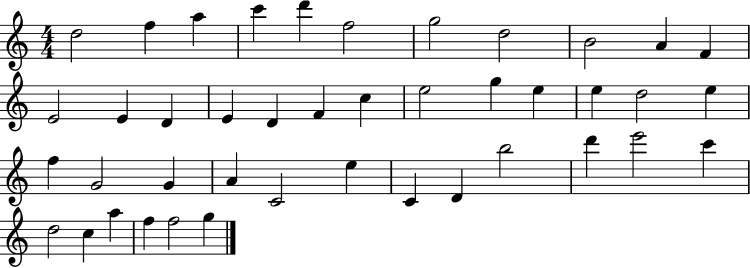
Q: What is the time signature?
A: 4/4